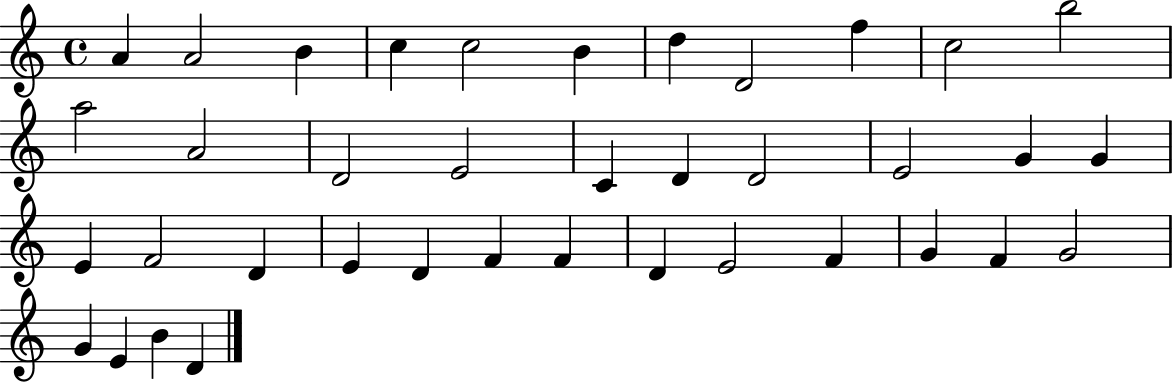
{
  \clef treble
  \time 4/4
  \defaultTimeSignature
  \key c \major
  a'4 a'2 b'4 | c''4 c''2 b'4 | d''4 d'2 f''4 | c''2 b''2 | \break a''2 a'2 | d'2 e'2 | c'4 d'4 d'2 | e'2 g'4 g'4 | \break e'4 f'2 d'4 | e'4 d'4 f'4 f'4 | d'4 e'2 f'4 | g'4 f'4 g'2 | \break g'4 e'4 b'4 d'4 | \bar "|."
}